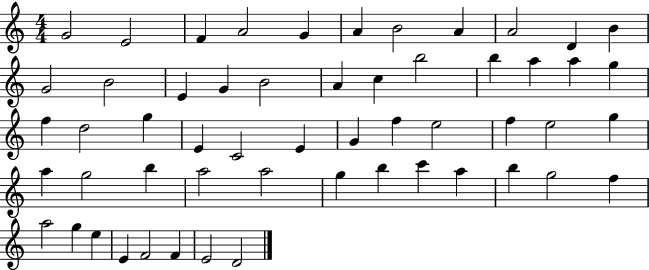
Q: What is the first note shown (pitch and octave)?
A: G4